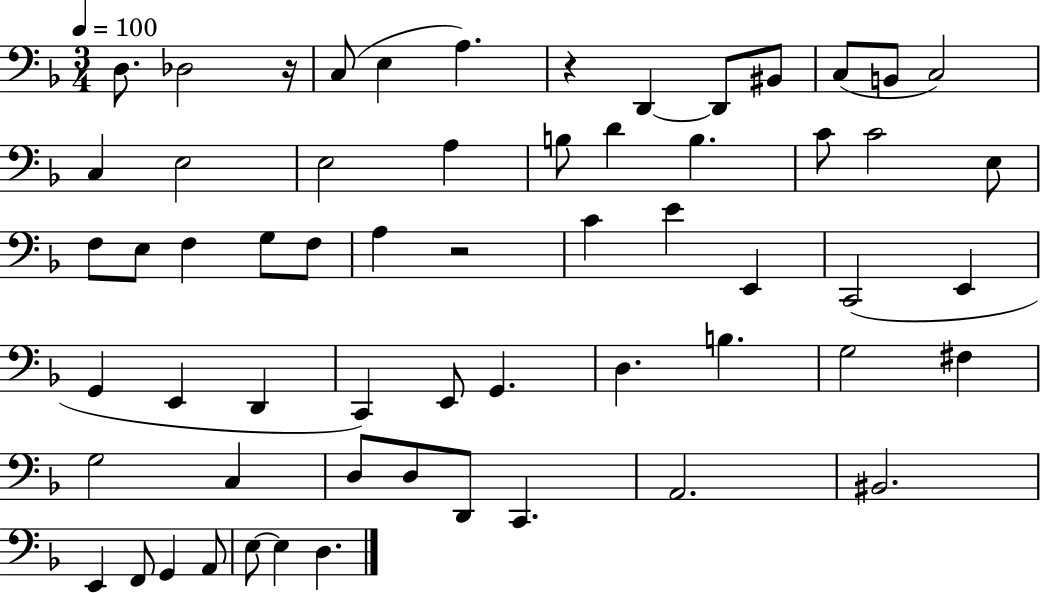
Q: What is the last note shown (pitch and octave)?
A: D3